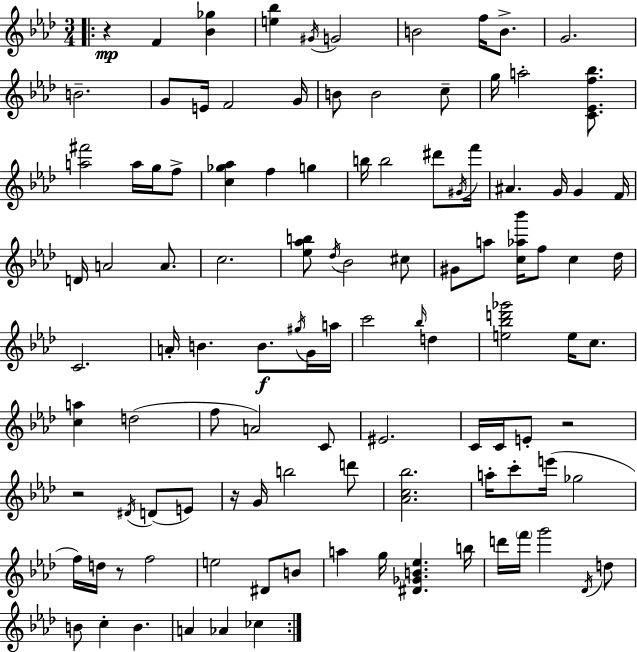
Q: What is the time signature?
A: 3/4